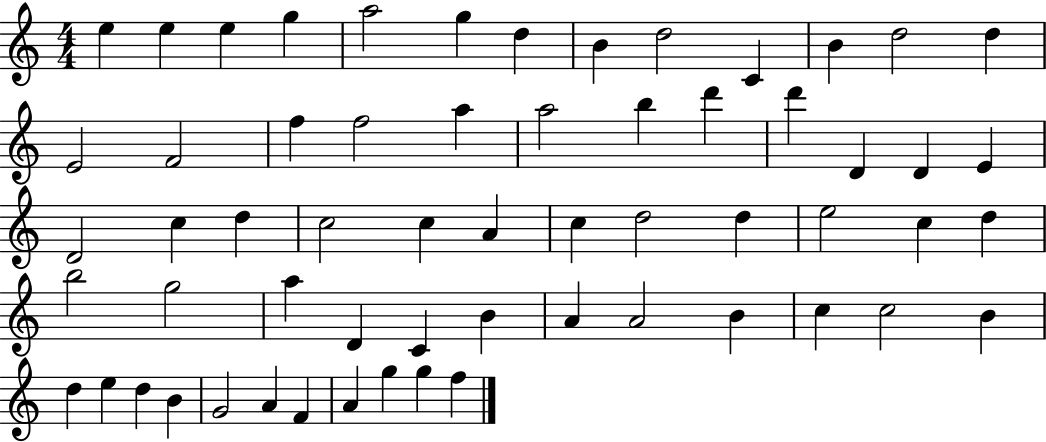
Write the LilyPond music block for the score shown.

{
  \clef treble
  \numericTimeSignature
  \time 4/4
  \key c \major
  e''4 e''4 e''4 g''4 | a''2 g''4 d''4 | b'4 d''2 c'4 | b'4 d''2 d''4 | \break e'2 f'2 | f''4 f''2 a''4 | a''2 b''4 d'''4 | d'''4 d'4 d'4 e'4 | \break d'2 c''4 d''4 | c''2 c''4 a'4 | c''4 d''2 d''4 | e''2 c''4 d''4 | \break b''2 g''2 | a''4 d'4 c'4 b'4 | a'4 a'2 b'4 | c''4 c''2 b'4 | \break d''4 e''4 d''4 b'4 | g'2 a'4 f'4 | a'4 g''4 g''4 f''4 | \bar "|."
}